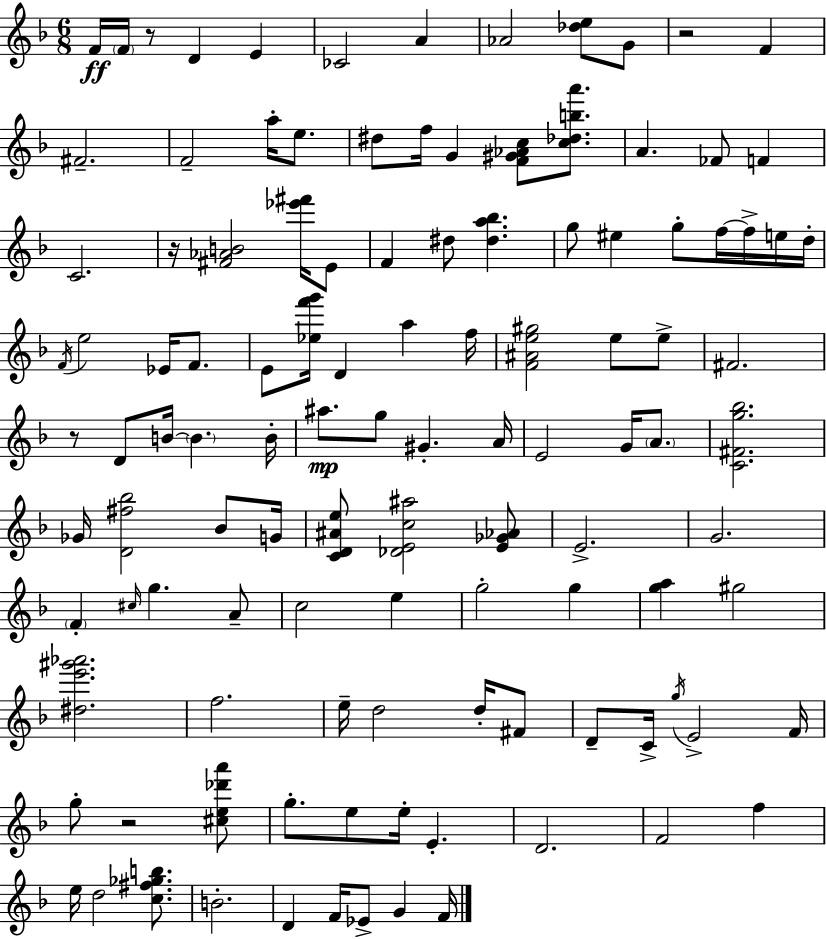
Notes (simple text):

F4/s F4/s R/e D4/q E4/q Cb4/h A4/q Ab4/h [Db5,E5]/e G4/e R/h F4/q F#4/h. F4/h A5/s E5/e. D#5/e F5/s G4/q [F4,G#4,Ab4,C5]/e [C5,Db5,B5,A6]/e. A4/q. Fb4/e F4/q C4/h. R/s [F#4,Ab4,B4]/h [Eb6,F#6]/s E4/e F4/q D#5/e [D#5,A5,Bb5]/q. G5/e E#5/q G5/e F5/s F5/s E5/s D5/s {F4/s} E5/h Eb4/s F4/e. E4/e [Eb5,F6,G6]/s D4/q A5/q F5/s [F4,A#4,E5,G#5]/h E5/e E5/e F#4/h. R/e D4/e B4/s B4/q. B4/s A#5/e. G5/e G#4/q. A4/s E4/h G4/s A4/e. [C4,F#4,G5,Bb5]/h. Gb4/s [D4,F#5,Bb5]/h Bb4/e G4/s [C4,D4,A#4,E5]/e [Db4,E4,C5,A#5]/h [E4,Gb4,Ab4]/e E4/h. G4/h. F4/q {C#5/s} G5/q. A4/e C5/h E5/q G5/h G5/q [G5,A5]/q G#5/h [D#5,E6,G#6,Ab6]/h. F5/h. E5/s D5/h D5/s F#4/e D4/e C4/s {G5/s} E4/h F4/s G5/e R/h [C#5,E5,Db6,A6]/e G5/e. E5/e E5/s E4/q. D4/h. F4/h F5/q E5/s D5/h [C5,F#5,Gb5,B5]/e. B4/h. D4/q F4/s Eb4/e G4/q F4/s